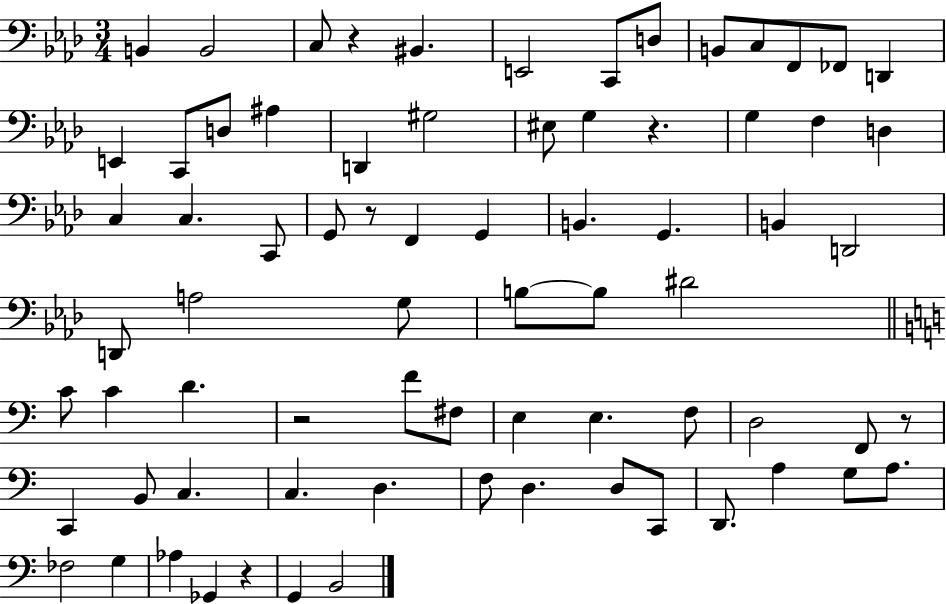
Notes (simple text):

B2/q B2/h C3/e R/q B#2/q. E2/h C2/e D3/e B2/e C3/e F2/e Fb2/e D2/q E2/q C2/e D3/e A#3/q D2/q G#3/h E#3/e G3/q R/q. G3/q F3/q D3/q C3/q C3/q. C2/e G2/e R/e F2/q G2/q B2/q. G2/q. B2/q D2/h D2/e A3/h G3/e B3/e B3/e D#4/h C4/e C4/q D4/q. R/h F4/e F#3/e E3/q E3/q. F3/e D3/h F2/e R/e C2/q B2/e C3/q. C3/q. D3/q. F3/e D3/q. D3/e C2/e D2/e. A3/q G3/e A3/e. Fb3/h G3/q Ab3/q Gb2/q R/q G2/q B2/h